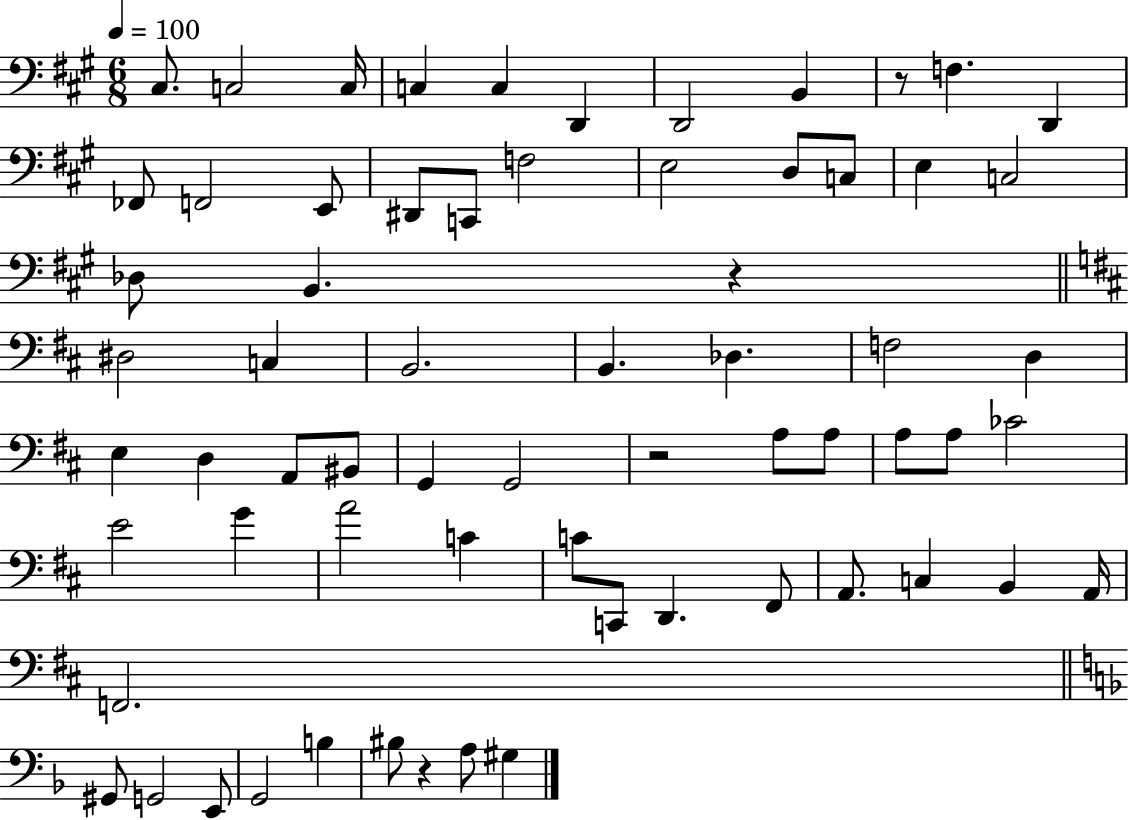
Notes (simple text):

C#3/e. C3/h C3/s C3/q C3/q D2/q D2/h B2/q R/e F3/q. D2/q Fb2/e F2/h E2/e D#2/e C2/e F3/h E3/h D3/e C3/e E3/q C3/h Db3/e B2/q. R/q D#3/h C3/q B2/h. B2/q. Db3/q. F3/h D3/q E3/q D3/q A2/e B#2/e G2/q G2/h R/h A3/e A3/e A3/e A3/e Cb4/h E4/h G4/q A4/h C4/q C4/e C2/e D2/q. F#2/e A2/e. C3/q B2/q A2/s F2/h. G#2/e G2/h E2/e G2/h B3/q B#3/e R/q A3/e G#3/q